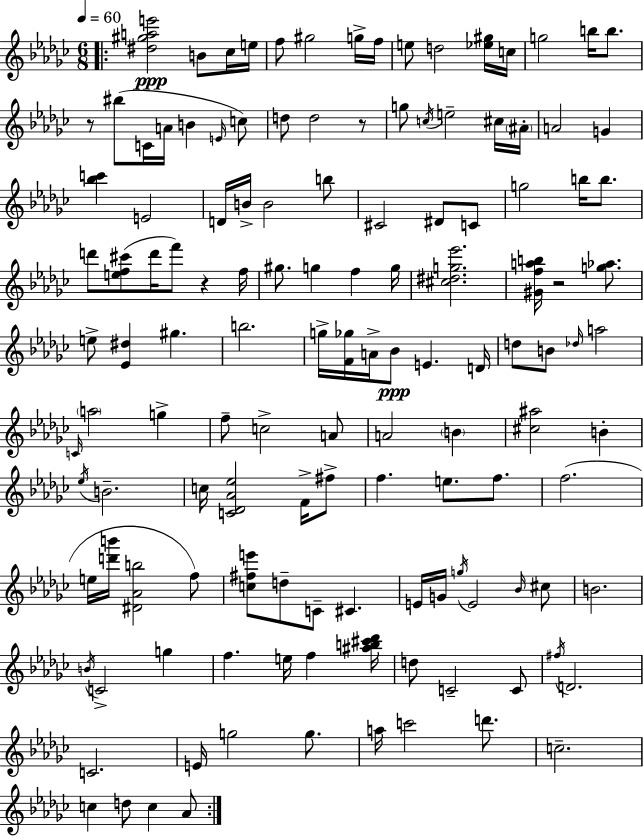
{
  \clef treble
  \numericTimeSignature
  \time 6/8
  \key ees \minor
  \tempo 4 = 60
  \repeat volta 2 { \bar ".|:" <dis'' gis'' a'' e'''>2\ppp b'8 ces''16 e''16 | f''8 gis''2 g''16-> f''16 | e''8 d''2 <ees'' gis''>16 c''16 | g''2 b''16 b''8. | \break r8 bis''8( c'16 a'16 b'4 \grace { e'16 }) c''8 | d''8 d''2 r8 | g''8 \acciaccatura { c''16 } e''2-- cis''16 \parenthesize ais'16-. | a'2 g'4 | \break <bes'' c'''>4 e'2 | d'16 b'16-> b'2 b''8 | cis'2 dis'8 c'8 | g''2 b''16 b''8. | \break d'''8 <e'' f'' cis'''>8( d'''16 f'''8) r4 f''16 | gis''8. g''4 f''4 g''16 | <cis'' dis'' g'' ees'''>2. | <gis' f'' a'' b''>16 r2 <g'' aes''>8. | \break e''8-> <ees' dis''>4 gis''4. | b''2. | g''16-> <f' ges''>16 a'16-> bes'8\ppp e'4. d'16 | d''8 b'8 \grace { des''16 } a''2 | \break \grace { c'16 } \parenthesize a''2 g''4-> | f''8-- c''2-> a'8 | a'2 \parenthesize b'4 | <cis'' ais''>2 b'4-. | \break \acciaccatura { ees''16 } b'2.-- | c''16 <c' des' aes' ees''>2 f'16-> fis''8-> | f''4. e''8. f''8. | f''2.( | \break e''16 <d''' b'''>16 <dis' aes' b''>2 f''8) | <c'' fis'' e'''>8 d''8-- c'8-- cis'4. | e'16 g'16 \acciaccatura { g''16 } e'2 \grace { bes'16 } cis''8 | b'2. | \break \acciaccatura { b'16 } c'2-> g''4 | f''4. e''16 f''4 <ais'' b'' cis''' des'''>16 | d''8 c'2-- c'8 | \acciaccatura { fis''16 } d'2. | \break c'2. | e'16 g''2 g''8. | a''16 c'''2 d'''8. | c''2.-- | \break c''4 d''8 c''4 aes'8 | }
}